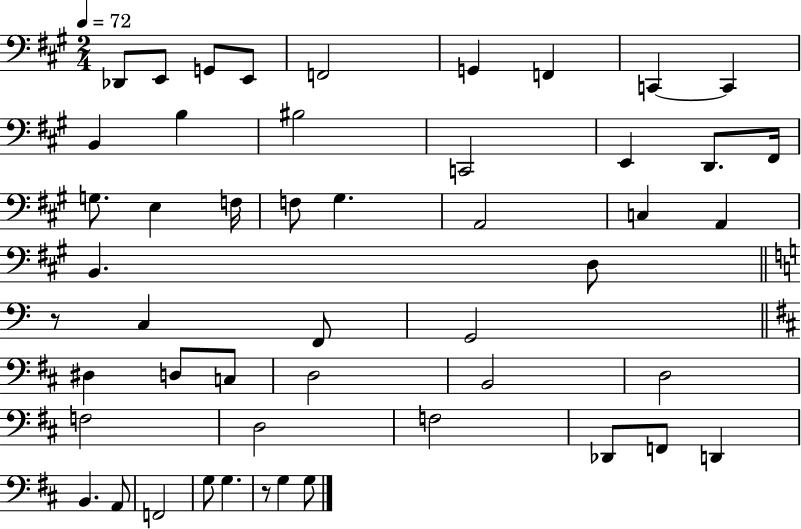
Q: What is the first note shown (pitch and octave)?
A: Db2